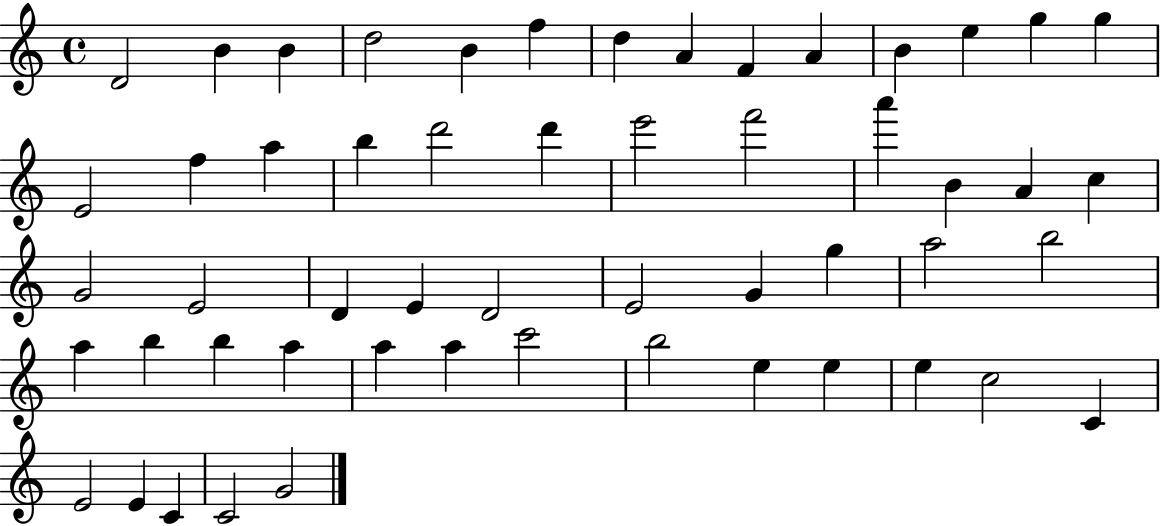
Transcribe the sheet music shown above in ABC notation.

X:1
T:
M:C
L:1/8
K:C
D4 B2 B2 | d4 B2 f2 | d2 A2 F2 A2 | B2 e2 g2 g2 |
E4 f2 a2 | b2 d'4 d'2 | e'4 f'4 | a'2 B2 A2 c2 |
G4 E4 | D2 E2 D4 | E4 G2 g2 | a4 b4 |
a2 b2 b2 a2 | a2 a2 c'4 | b4 e2 e2 | e2 c4 C2 |
E4 E2 C2 | C4 G4 |]